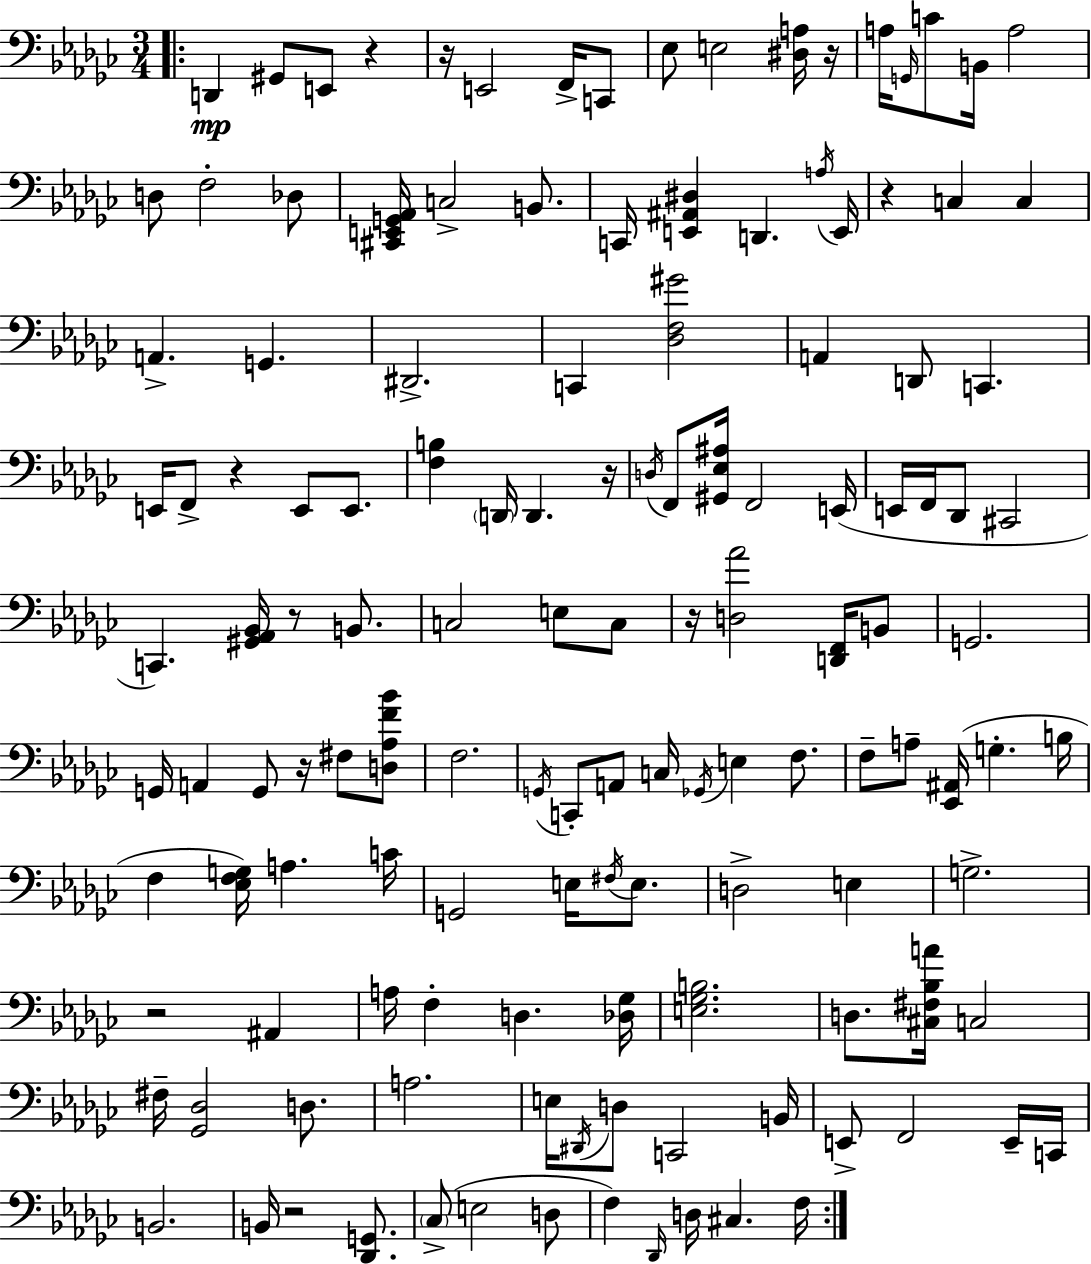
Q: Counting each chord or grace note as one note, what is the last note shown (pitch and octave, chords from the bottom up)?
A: F3